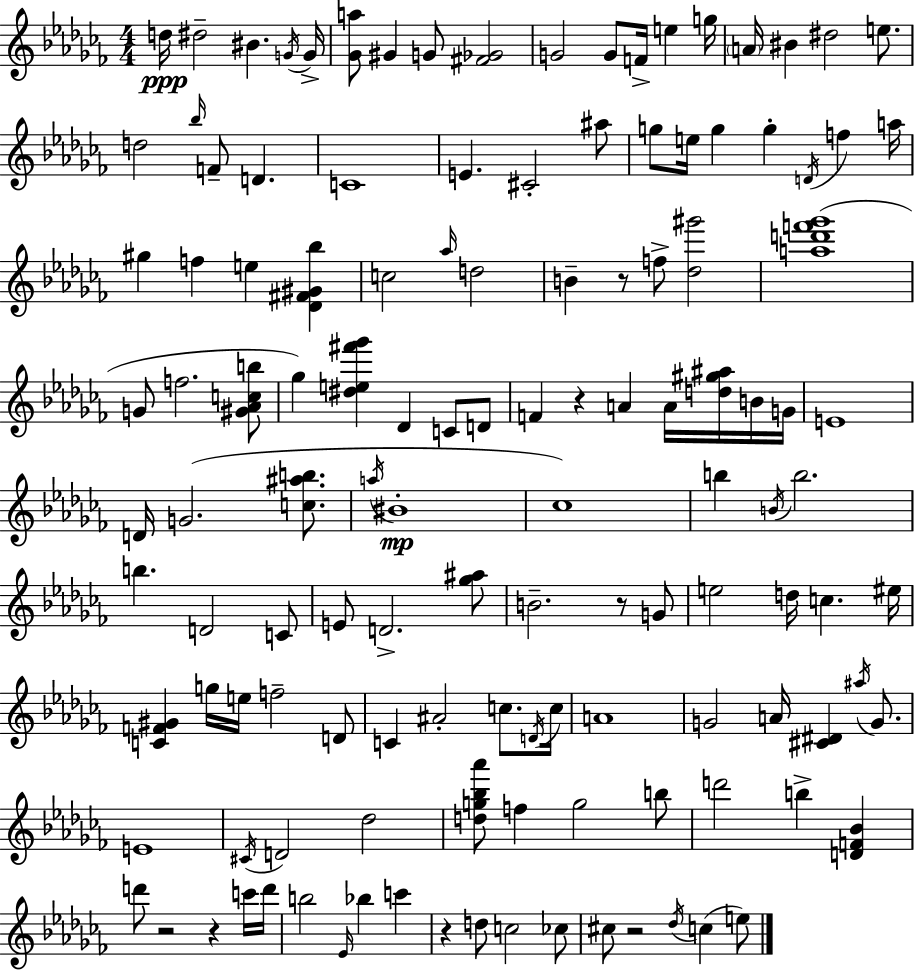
D5/s D#5/h B#4/q. {G4/s} G4/s [Gb4,A5]/e G#4/q G4/e [F#4,Gb4]/h G4/h G4/e F4/s E5/q G5/s A4/s B#4/q D#5/h E5/e. D5/h {Bb5/s} F4/e D4/q. C4/w E4/q. C#4/h A#5/e G5/e E5/s G5/q G5/q {D4/s} F5/q A5/s G#5/q F5/q E5/q [Db4,F#4,G#4,Bb5]/q C5/h {Ab5/s} D5/h B4/q R/e F5/e [Db5,G#6]/h [A5,D6,F6,Gb6]/w G4/e F5/h. [G#4,Ab4,C5,B5]/e Gb5/q [D#5,E5,F#6,Gb6]/q Db4/q C4/e D4/e F4/q R/q A4/q A4/s [D5,G#5,A#5]/s B4/s G4/s E4/w D4/s G4/h. [C5,A#5,B5]/e. {A5/s} B#4/w Cb5/w B5/q {B4/s} B5/h. B5/q. D4/h C4/e E4/e D4/h. [Gb5,A#5]/e B4/h. R/e G4/e E5/h D5/s C5/q. E#5/s [C4,F4,G#4]/q G5/s E5/s F5/h D4/e C4/q A#4/h C5/e. {D4/s} C5/s A4/w G4/h A4/s [C#4,D#4]/q {A#5/s} G4/e. E4/w {C#4/s} D4/h Db5/h [D5,G5,Bb5,Ab6]/e F5/q G5/h B5/e D6/h B5/q [D4,F4,Bb4]/q D6/e R/h R/q C6/s D6/s B5/h {Eb4/s} Bb5/q C6/q R/q D5/e C5/h Cb5/e C#5/e R/h {Db5/s} C5/q E5/e